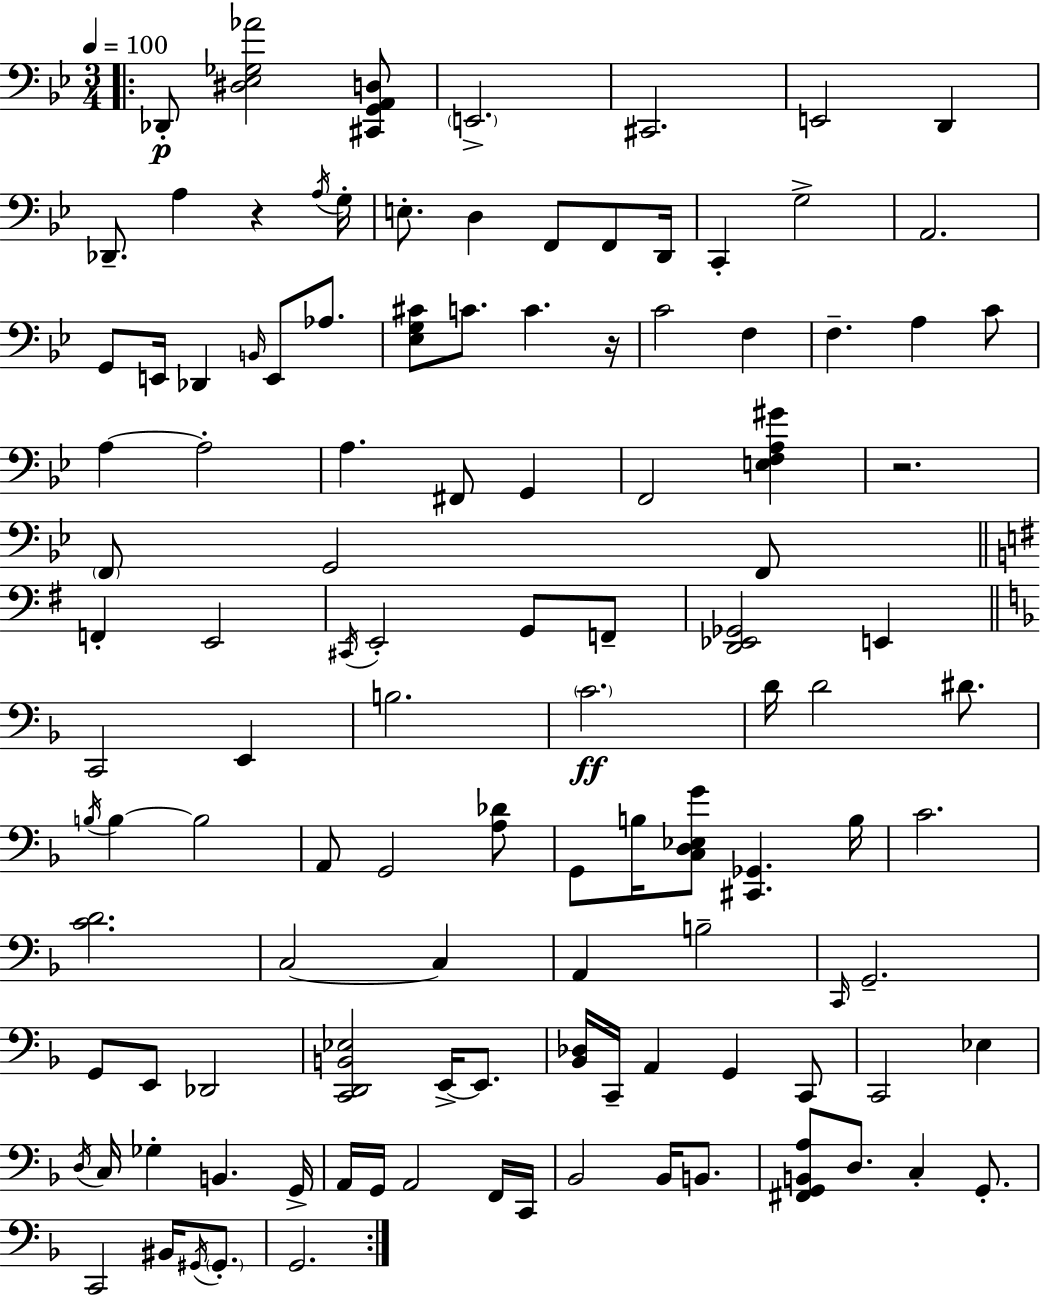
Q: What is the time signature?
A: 3/4